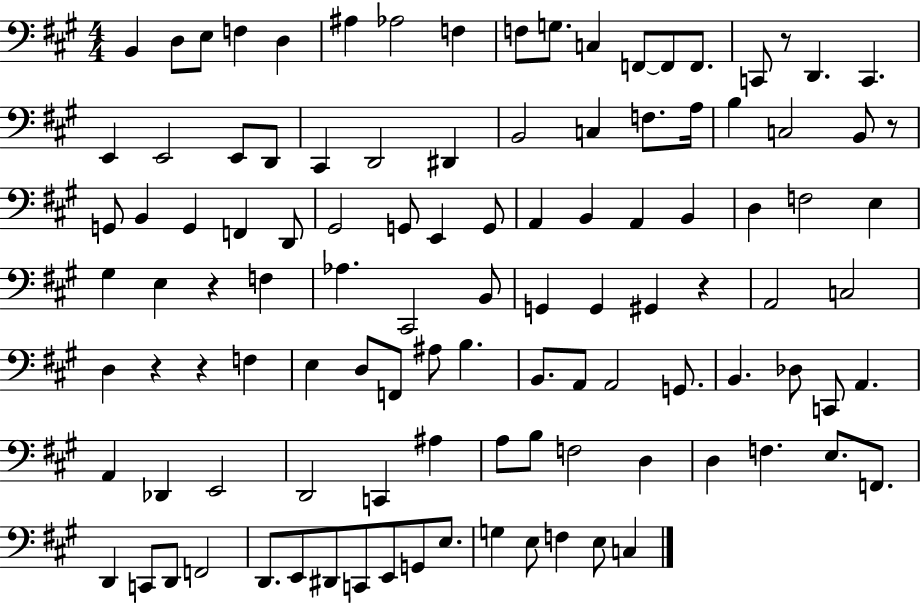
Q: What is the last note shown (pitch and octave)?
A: C3